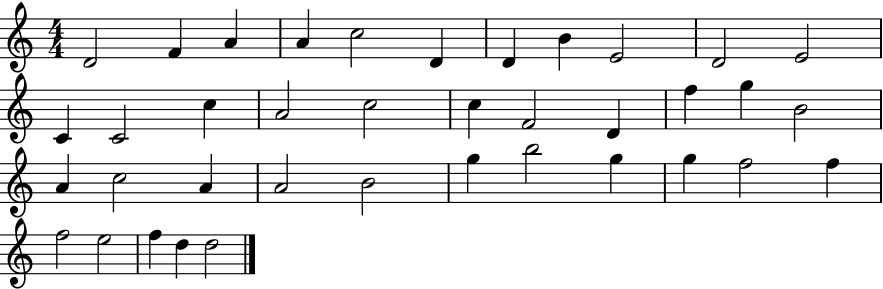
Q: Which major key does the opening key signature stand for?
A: C major